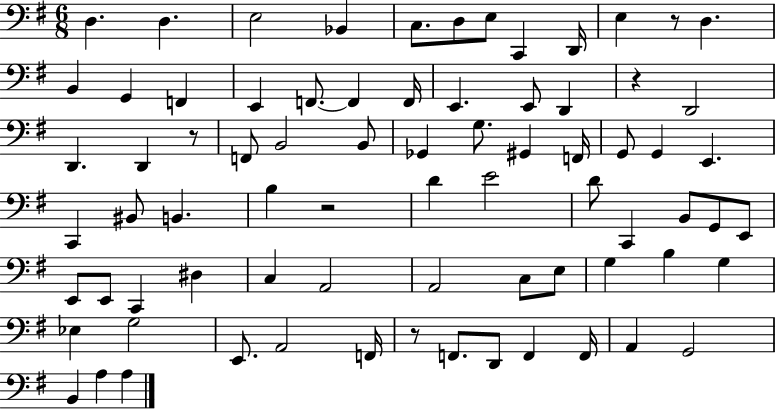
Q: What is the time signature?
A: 6/8